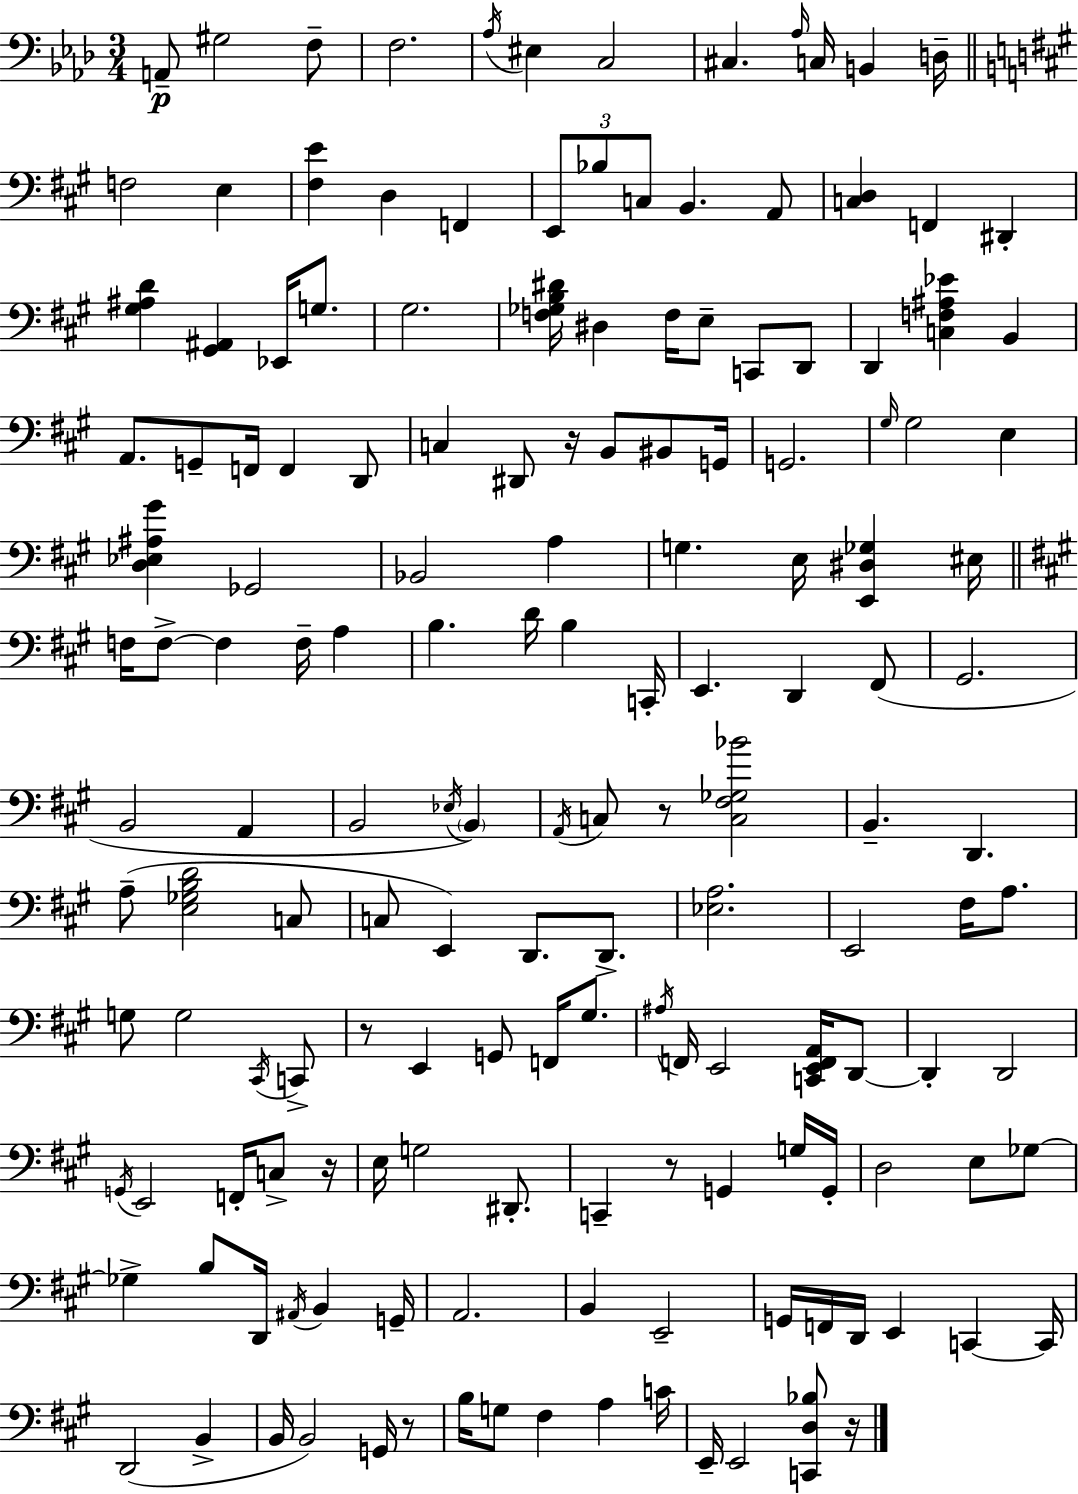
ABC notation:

X:1
T:
M:3/4
L:1/8
K:Fm clef=bass
!p!!tenuto!=A,, ^G,4 !tenuto!F, | F,6 | {/A,/2} ^E,2 C,4 | ^C,3 {A,/2} =C,/2 =B,,2 !tenuto!=D,/2 ||
K:A clef=bass
=F,4 E,2 | [F,E]2 D,2 =F,,2 | (3E,, _B, =C, =B,,3 A,, | [=C,D,]2 =F,,2 .^D,,2 |
[G,^A,D]2 [G,,^A,,]2 _E,,/2 =G,3/2 | G,6 | [=F,_G,B,^D]/2 ^D,2 =F,/2 !tenuto!E, =C,, =D,, | D,,2 [=C,=F,^A,_E]2 B,,2 |
A,,3/2 !tenuto!=G,, =F,,/2 =F,,2 D,, | =C,2 ^D,, z/2 B,, ^B,, =G,,/2 | =G,,6 | {G,/2} G,4 E,2 |
[D,_E,^A,G]2 _G,,4 | _B,,4 A,2 | =G,3 E,/2 [E,,^D,_G,]2 ^E,/2 ||
K:A clef=bass
=F,/2 !accent!=F,- =F,2 !tenuto!=F,/2 A,2 | B,3 D/2 B,2 .=C,,/2 | E,,3 D,,2 (F,, | G,,6 |
B,,4 A,,2 | B,,4 {/_E,/2} B,,2) | {/A,,/2} =C, z [=C,F,_G,_B]4 | !tenuto!B,,3 D,,3 |
(!tenuto!A, [E,_G,B,D]4 =C, | =C, E,,2) D,,3/2 !accent!D,,3/2 | [_E,A,]6 | E,,4 F,/2 A,3/2 |
=G, =G,4 {/C,,/2} !accent!=C,, | z E,,2 =G,, =F,,/2 ^G,3/2 | {/^A,/2} =F,,/2 E,,4 [=C,,E,,=F,,=A,,]/2 D,,- | .D,,2 D,,4 |
{/=G,,/2} E,,4 .=F,,/2 !accent!=C, z/2 | E,/2 =G,4 .^D,,3/2 | !tenuto!=C,,2 z =G,,2 =G,/2 .=G,,/2 | D,4 E, _G,- |
!accent!_G,2 B, D,,/2 {/^A,,/2} B,,2 !tenuto!=G,,/2 | A,,6 | B,,2 !tenuto!E,,4 | =G,,/2 =F,,/2 D,,/2 E,,2 =C,,2- =C,,/2 |
(D,,4 !accent!B,,2 | B,,/2 B,,4) =G,,/2 z | B,/2 =G, F,2 A,2 =C/2 | !tenuto!E,,/2 E,,4 [=C,,D,_B,] z/2 |]